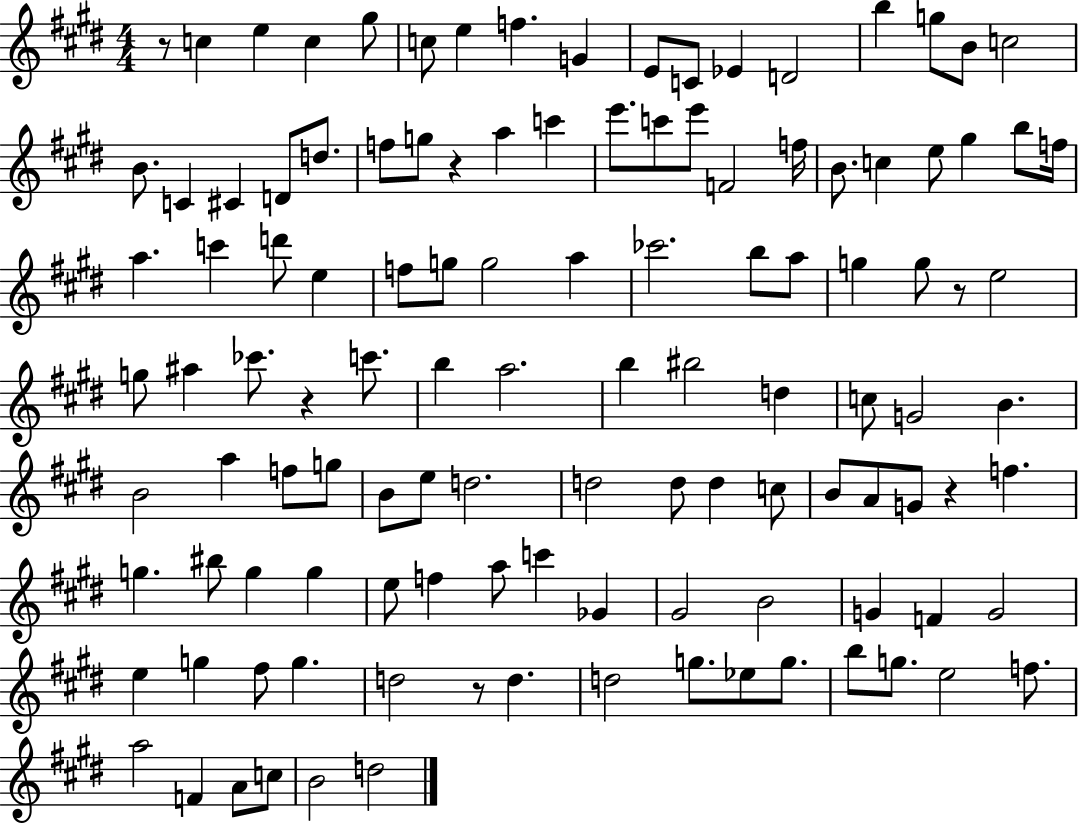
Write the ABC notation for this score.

X:1
T:
M:4/4
L:1/8
K:E
z =c2 e2 =c2 g | =c e2 =f3 =G2 | E =C _E2 =D4 | b2 =g B =c4 |
B3/2 =C2 ^C2 =D =d3/2 | =f =g z2 a2 =c'2 | e'3/2 =c' e' =F4 =f/2 | B3/2 =c2 e g2 b =f/2 |
a3 =c'2 =d' e2 | =f =g =g4 a2 | _c'6 b a | =g2 =g z e4 |
=g ^a2 _c'3/2 z2 =c'3/2 | b2 a6 | b2 ^b4 =d2 | =c =G4 B3 |
B4 a2 =f =g | B e =d6 | =d4 =d =d2 =c | B A =G z2 =f3 |
=g3 ^b =g2 =g2 | e =f2 a =c'2 _G2 | G4 B4 | =G2 =F2 =G4 |
e2 =g2 f =g3 | =d4 z =d3 | =d4 =g3/2 _e =g3/2 | b =g3/2 e4 =f3/2 |
a4 =F2 A =c | B4 =d4 |]